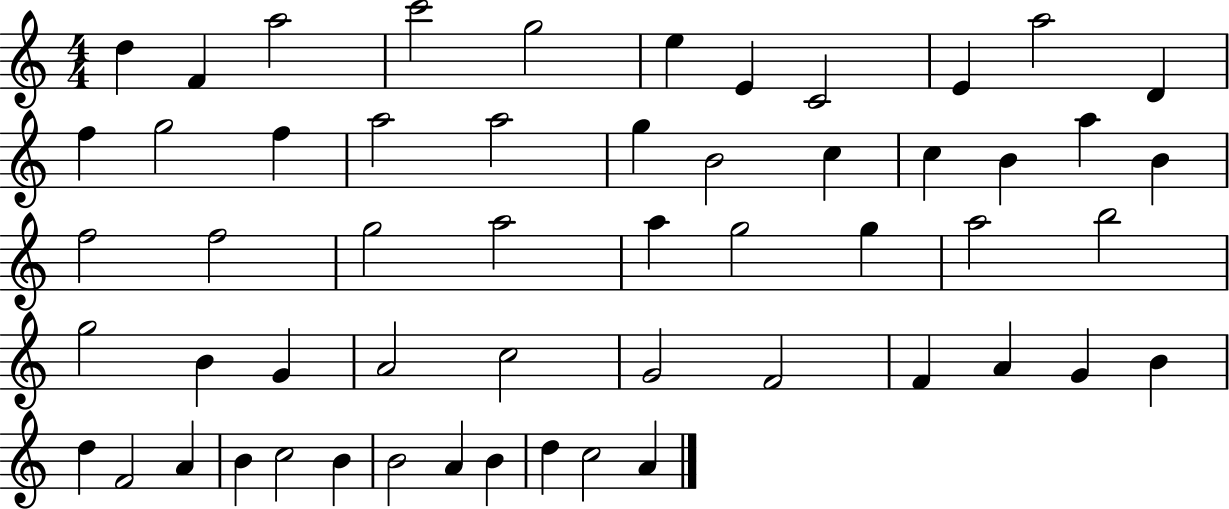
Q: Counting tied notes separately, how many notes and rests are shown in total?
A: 55